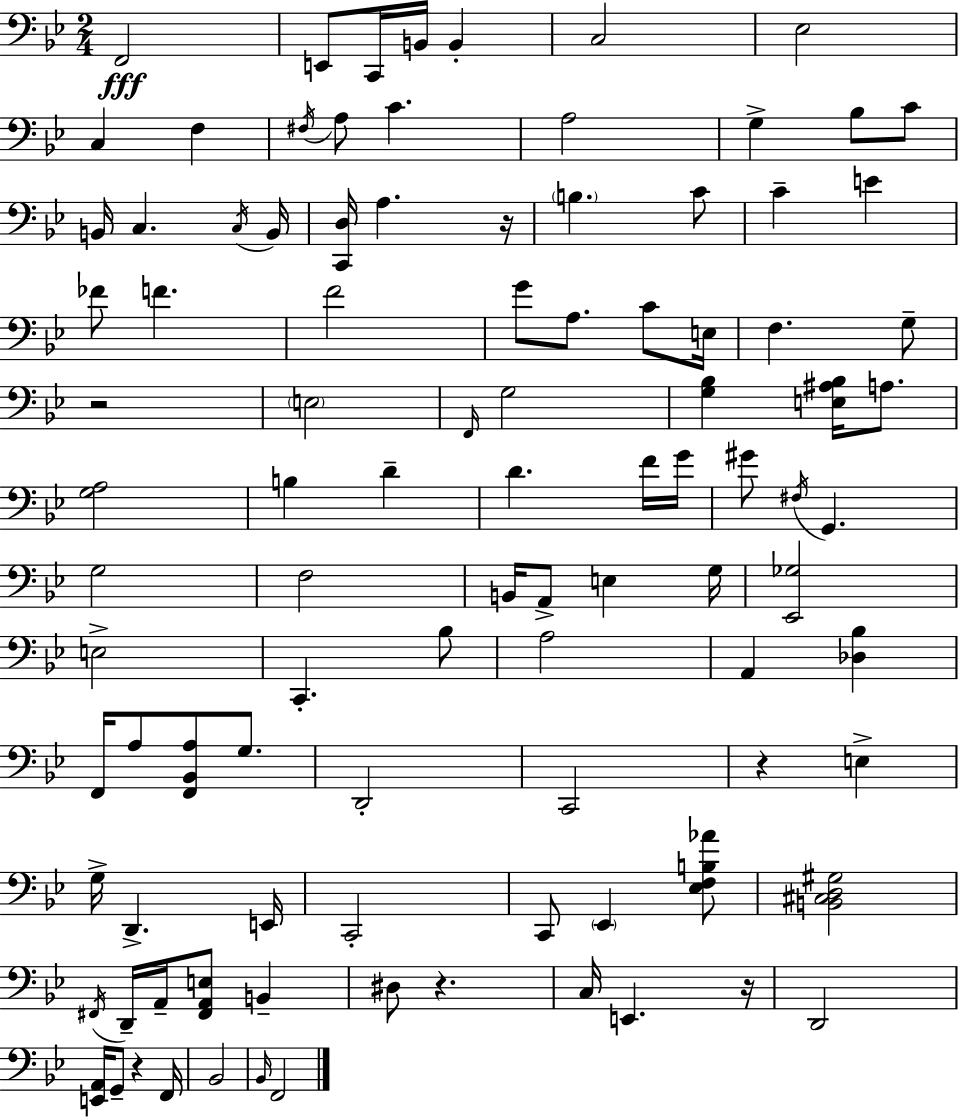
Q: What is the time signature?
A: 2/4